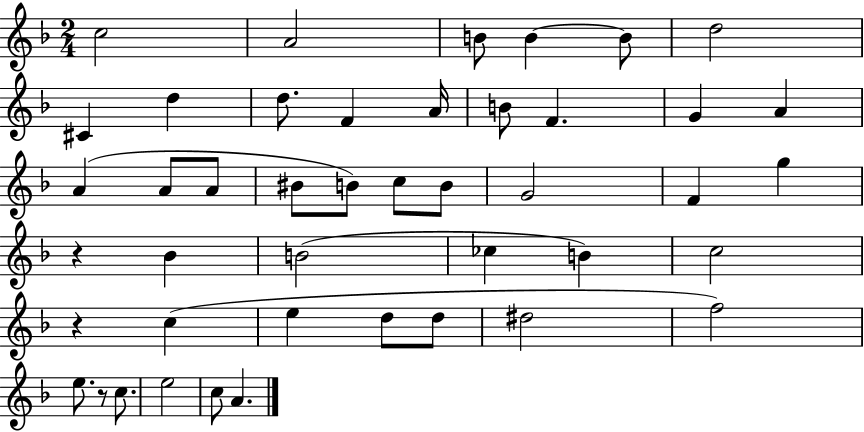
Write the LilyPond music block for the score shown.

{
  \clef treble
  \numericTimeSignature
  \time 2/4
  \key f \major
  c''2 | a'2 | b'8 b'4~ b'8 | d''2 | \break cis'4 d''4 | d''8. f'4 a'16 | b'8 f'4. | g'4 a'4 | \break a'4( a'8 a'8 | bis'8 b'8) c''8 b'8 | g'2 | f'4 g''4 | \break r4 bes'4 | b'2( | ces''4 b'4) | c''2 | \break r4 c''4( | e''4 d''8 d''8 | dis''2 | f''2) | \break e''8. r8 c''8. | e''2 | c''8 a'4. | \bar "|."
}